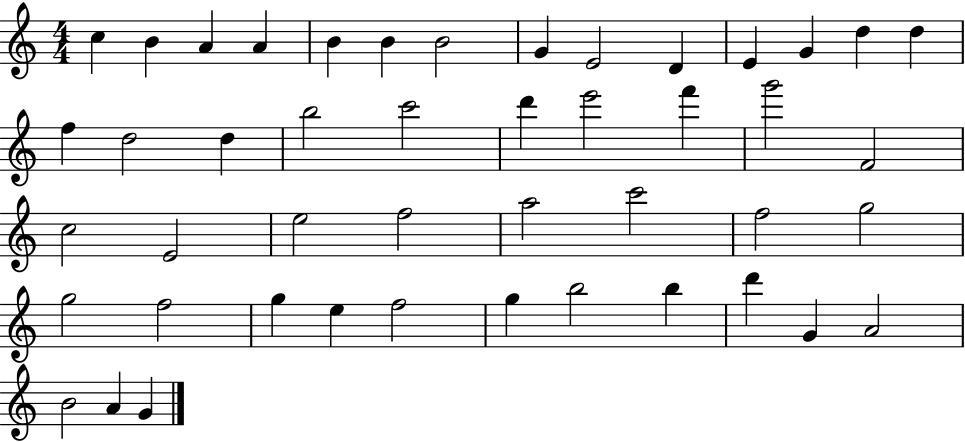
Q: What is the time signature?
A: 4/4